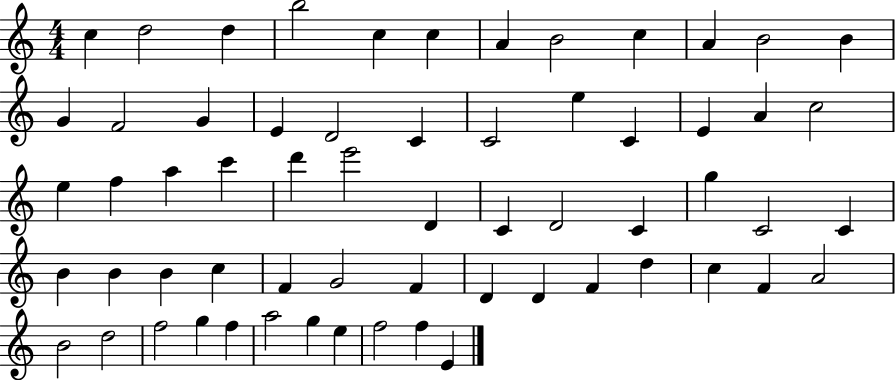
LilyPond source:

{
  \clef treble
  \numericTimeSignature
  \time 4/4
  \key c \major
  c''4 d''2 d''4 | b''2 c''4 c''4 | a'4 b'2 c''4 | a'4 b'2 b'4 | \break g'4 f'2 g'4 | e'4 d'2 c'4 | c'2 e''4 c'4 | e'4 a'4 c''2 | \break e''4 f''4 a''4 c'''4 | d'''4 e'''2 d'4 | c'4 d'2 c'4 | g''4 c'2 c'4 | \break b'4 b'4 b'4 c''4 | f'4 g'2 f'4 | d'4 d'4 f'4 d''4 | c''4 f'4 a'2 | \break b'2 d''2 | f''2 g''4 f''4 | a''2 g''4 e''4 | f''2 f''4 e'4 | \break \bar "|."
}